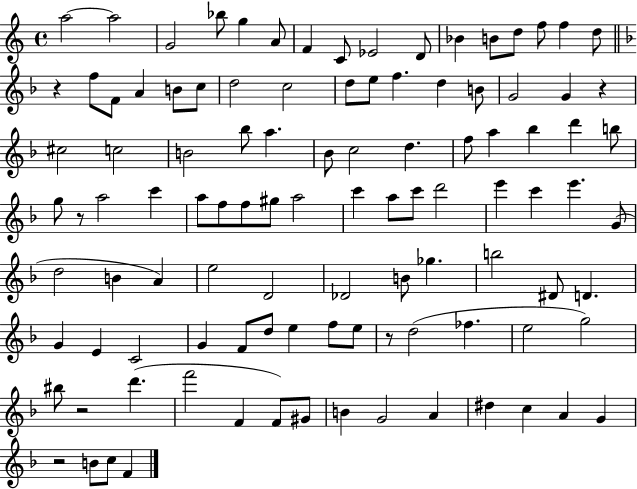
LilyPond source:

{
  \clef treble
  \time 4/4
  \defaultTimeSignature
  \key c \major
  a''2~ a''2 | g'2 bes''8 g''4 a'8 | f'4 c'8 ees'2 d'8 | bes'4 b'8 d''8 f''8 f''4 d''8 | \break \bar "||" \break \key f \major r4 f''8 f'8 a'4 b'8 c''8 | d''2 c''2 | d''8 e''8 f''4. d''4 b'8 | g'2 g'4 r4 | \break cis''2 c''2 | b'2 bes''8 a''4. | bes'8 c''2 d''4. | f''8 a''4 bes''4 d'''4 b''8 | \break g''8 r8 a''2 c'''4 | a''8 f''8 f''8 gis''8 a''2 | c'''4 a''8 c'''8 d'''2 | e'''4 c'''4 e'''4. g'8( | \break d''2 b'4 a'4) | e''2 d'2 | des'2 b'8 ges''4. | b''2 dis'8 d'4. | \break g'4 e'4 c'2 | g'4 f'8 d''8 e''4 f''8 e''8 | r8 d''2( fes''4. | e''2 g''2) | \break bis''8 r2 d'''4.( | f'''2 f'4 f'8) gis'8 | b'4 g'2 a'4 | dis''4 c''4 a'4 g'4 | \break r2 b'8 c''8 f'4 | \bar "|."
}